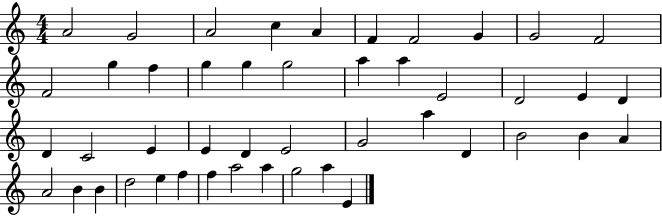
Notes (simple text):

A4/h G4/h A4/h C5/q A4/q F4/q F4/h G4/q G4/h F4/h F4/h G5/q F5/q G5/q G5/q G5/h A5/q A5/q E4/h D4/h E4/q D4/q D4/q C4/h E4/q E4/q D4/q E4/h G4/h A5/q D4/q B4/h B4/q A4/q A4/h B4/q B4/q D5/h E5/q F5/q F5/q A5/h A5/q G5/h A5/q E4/q